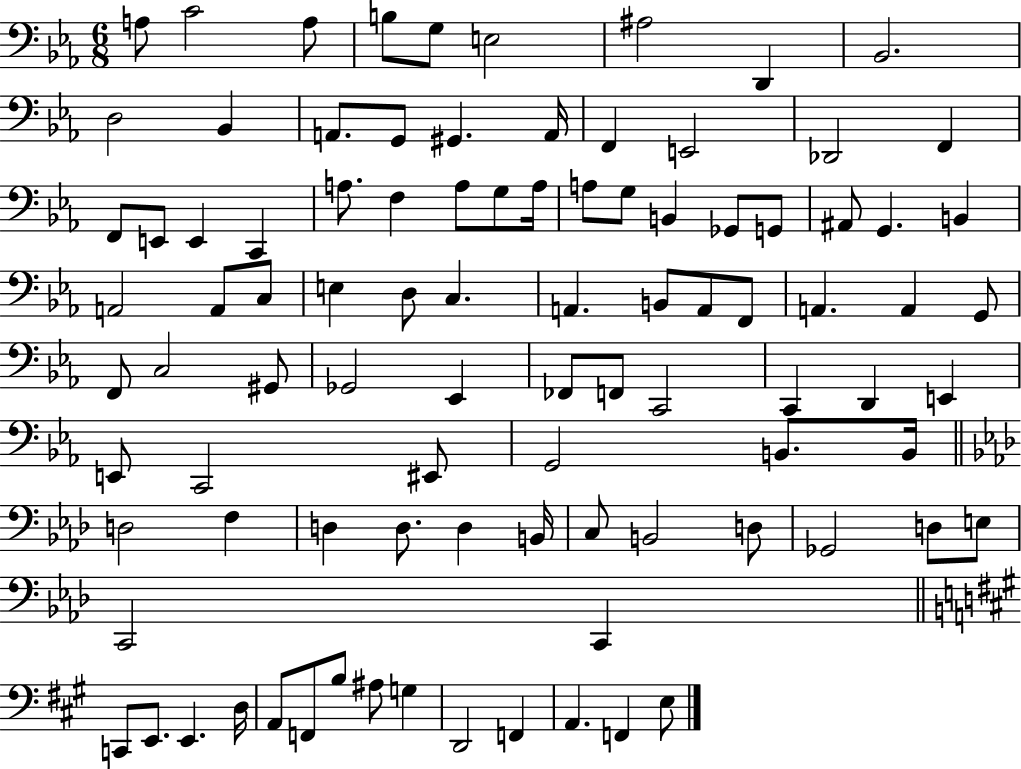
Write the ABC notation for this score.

X:1
T:
M:6/8
L:1/8
K:Eb clef=bass
=A, C4 =A, | =B, G, =E,4 | ^A,4 D,,2 | B,,6 |
D,4 B,,2 | =A,,3/2 G,, ^G,,3 =A,,/2 | F,,2 =E,,4 | _D,,4 F,,2 |
F,, =E,, =E,,2 C,,2 | =A,3/2 F,2 =A, G, =A,/2 | =A, G, =B,,2 _G,, =G,, | ^A,, G,,3 =B,,2 |
=A,,4 =A,, C, | =E,2 D, C,3 | =A,,3 =B,, =A,, F,, | =A,,3 =A,,2 G,, |
F,, C,4 ^G,, | _G,,4 E,,2 | _F,, =F,, C,,4 | C,,2 D,,2 =E,,2 |
=E,, C,,4 ^E,, | G,,4 =B,,3/2 =B,,/2 ||
K:Ab clef=bass
=D,4 F,2 | =D,2 =D,3/2 =D,2 =B,,/2 | C, =B,,4 =D, | _G,,4 =D, =E, |
C,,4 C,,2 ||
K:A clef=bass
=C,, E,,3/2 E,,3 D,/2 | A,, =F,, B, ^A, =G,2 | D,,4 =F,,2 | A,,3 =F,,2 E, |]